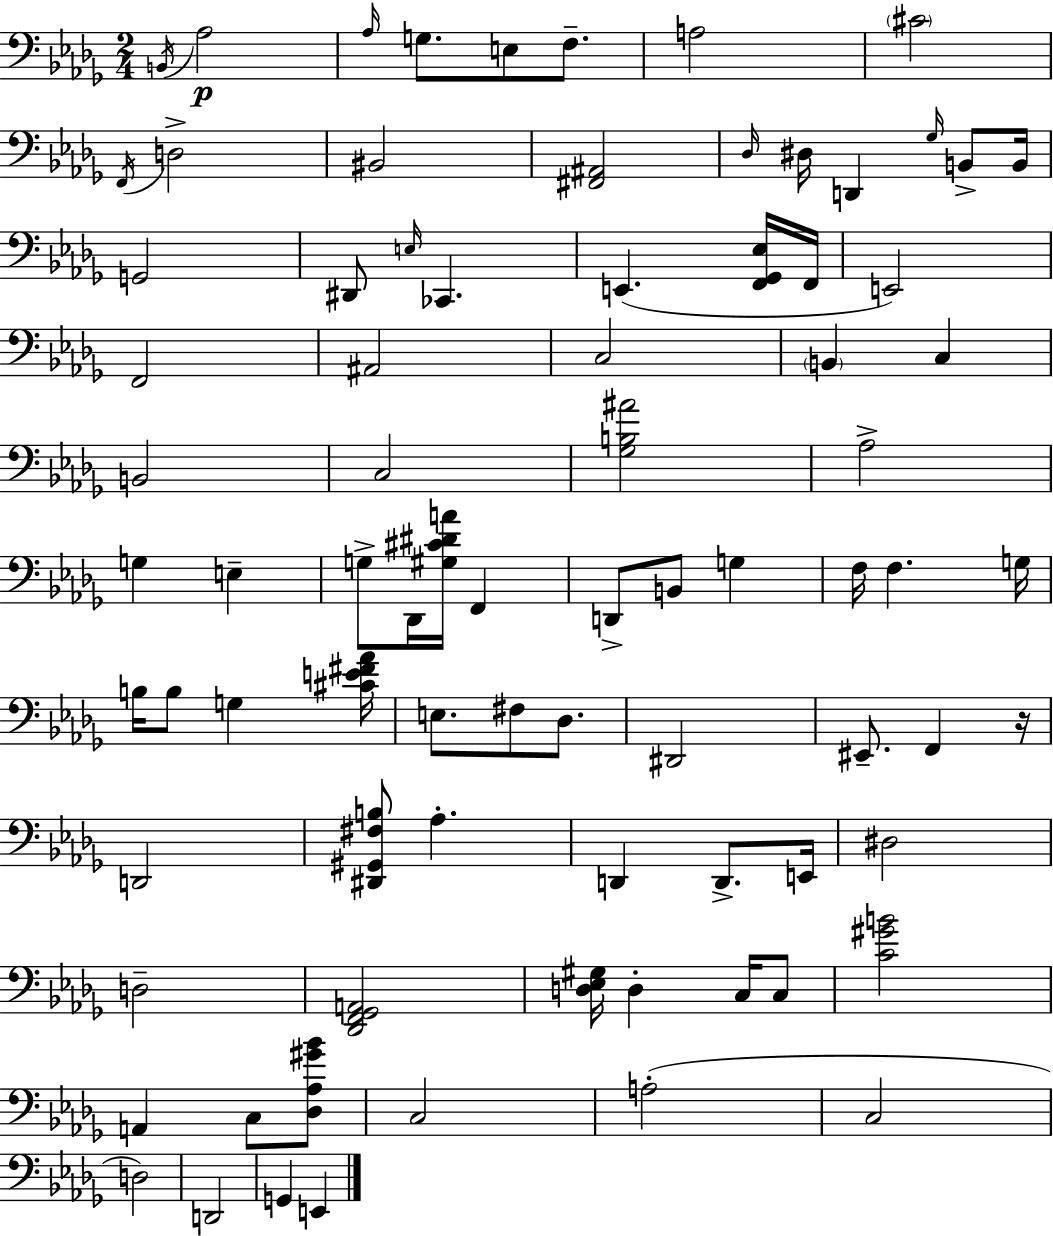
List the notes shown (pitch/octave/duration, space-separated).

{B2/s} Ab3/h {Ab3/s} G3/e. E3/e F3/e. A3/h C#4/h {F2/s} D3/h B#2/h [F#2,A#2]/h {Db3/s} D#3/s D2/q {Gb3/s} B2/e B2/s G2/h D#2/e {E3/s} Cb2/q. E2/q. [F2,Gb2,Eb3]/s F2/s E2/h F2/h A#2/h C3/h B2/q C3/q B2/h C3/h [Gb3,B3,A#4]/h Ab3/h G3/q E3/q G3/e Db2/s [G#3,C#4,D#4,A4]/s F2/q D2/e B2/e G3/q F3/s F3/q. G3/s B3/s B3/e G3/q [C#4,E4,F#4,Ab4]/s E3/e. F#3/e Db3/e. D#2/h E#2/e. F2/q R/s D2/h [D#2,G#2,F#3,B3]/e Ab3/q. D2/q D2/e. E2/s D#3/h D3/h [Db2,F2,Gb2,A2]/h [D3,Eb3,G#3]/s D3/q C3/s C3/e [C4,G#4,B4]/h A2/q C3/e [Db3,Ab3,G#4,Bb4]/e C3/h A3/h C3/h D3/h D2/h G2/q E2/q